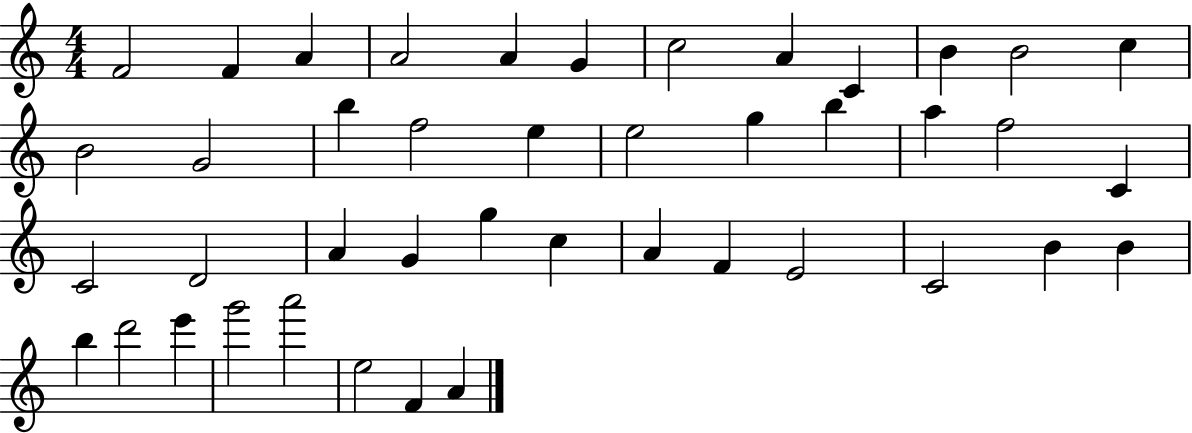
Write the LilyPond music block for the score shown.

{
  \clef treble
  \numericTimeSignature
  \time 4/4
  \key c \major
  f'2 f'4 a'4 | a'2 a'4 g'4 | c''2 a'4 c'4 | b'4 b'2 c''4 | \break b'2 g'2 | b''4 f''2 e''4 | e''2 g''4 b''4 | a''4 f''2 c'4 | \break c'2 d'2 | a'4 g'4 g''4 c''4 | a'4 f'4 e'2 | c'2 b'4 b'4 | \break b''4 d'''2 e'''4 | g'''2 a'''2 | e''2 f'4 a'4 | \bar "|."
}